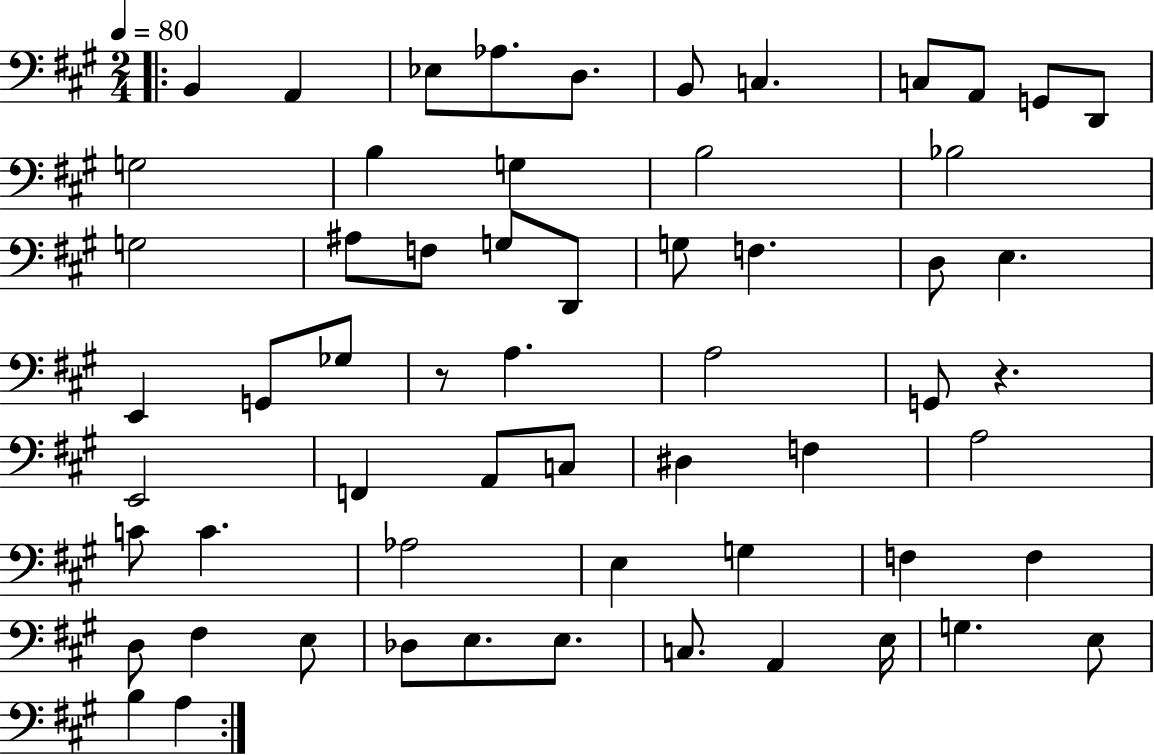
B2/q A2/q Eb3/e Ab3/e. D3/e. B2/e C3/q. C3/e A2/e G2/e D2/e G3/h B3/q G3/q B3/h Bb3/h G3/h A#3/e F3/e G3/e D2/e G3/e F3/q. D3/e E3/q. E2/q G2/e Gb3/e R/e A3/q. A3/h G2/e R/q. E2/h F2/q A2/e C3/e D#3/q F3/q A3/h C4/e C4/q. Ab3/h E3/q G3/q F3/q F3/q D3/e F#3/q E3/e Db3/e E3/e. E3/e. C3/e. A2/q E3/s G3/q. E3/e B3/q A3/q